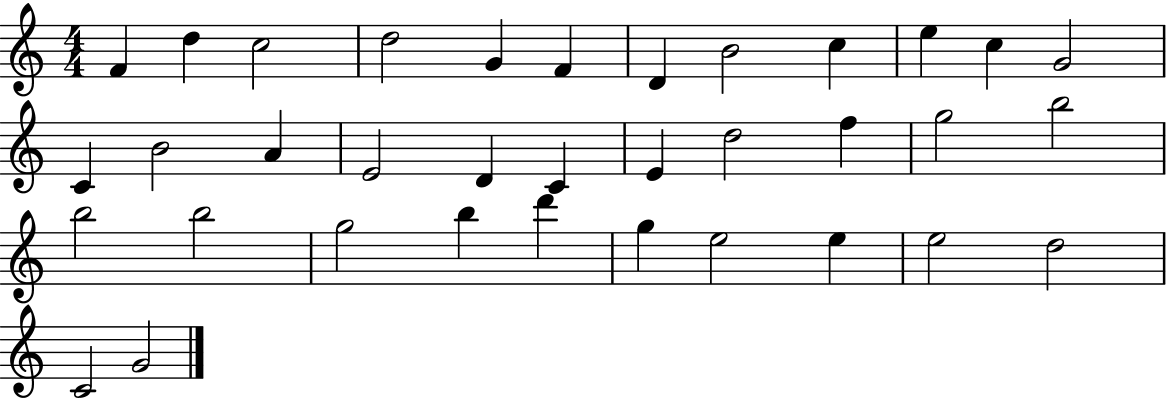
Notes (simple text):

F4/q D5/q C5/h D5/h G4/q F4/q D4/q B4/h C5/q E5/q C5/q G4/h C4/q B4/h A4/q E4/h D4/q C4/q E4/q D5/h F5/q G5/h B5/h B5/h B5/h G5/h B5/q D6/q G5/q E5/h E5/q E5/h D5/h C4/h G4/h